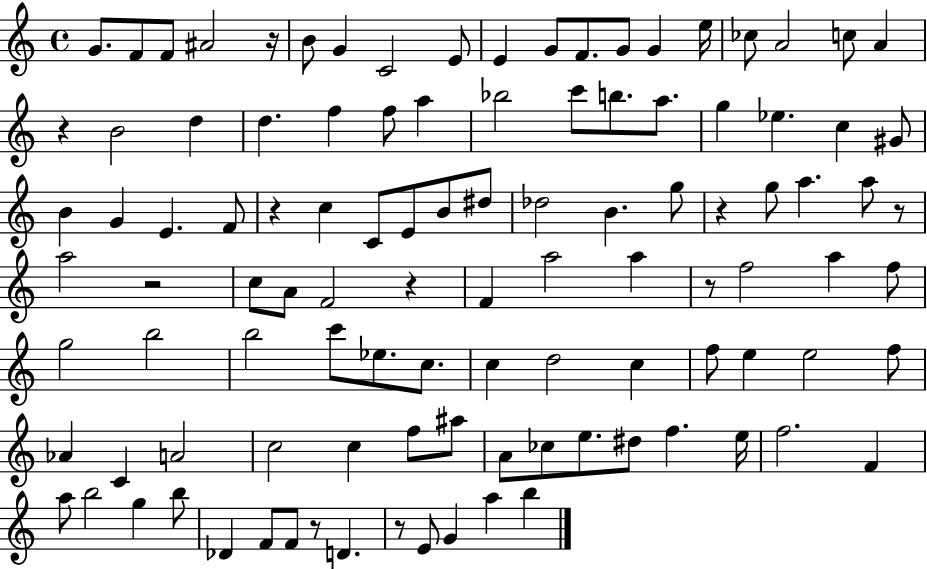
{
  \clef treble
  \time 4/4
  \defaultTimeSignature
  \key c \major
  g'8. f'8 f'8 ais'2 r16 | b'8 g'4 c'2 e'8 | e'4 g'8 f'8. g'8 g'4 e''16 | ces''8 a'2 c''8 a'4 | \break r4 b'2 d''4 | d''4. f''4 f''8 a''4 | bes''2 c'''8 b''8. a''8. | g''4 ees''4. c''4 gis'8 | \break b'4 g'4 e'4. f'8 | r4 c''4 c'8 e'8 b'8 dis''8 | des''2 b'4. g''8 | r4 g''8 a''4. a''8 r8 | \break a''2 r2 | c''8 a'8 f'2 r4 | f'4 a''2 a''4 | r8 f''2 a''4 f''8 | \break g''2 b''2 | b''2 c'''8 ees''8. c''8. | c''4 d''2 c''4 | f''8 e''4 e''2 f''8 | \break aes'4 c'4 a'2 | c''2 c''4 f''8 ais''8 | a'8 ces''8 e''8. dis''8 f''4. e''16 | f''2. f'4 | \break a''8 b''2 g''4 b''8 | des'4 f'8 f'8 r8 d'4. | r8 e'8 g'4 a''4 b''4 | \bar "|."
}